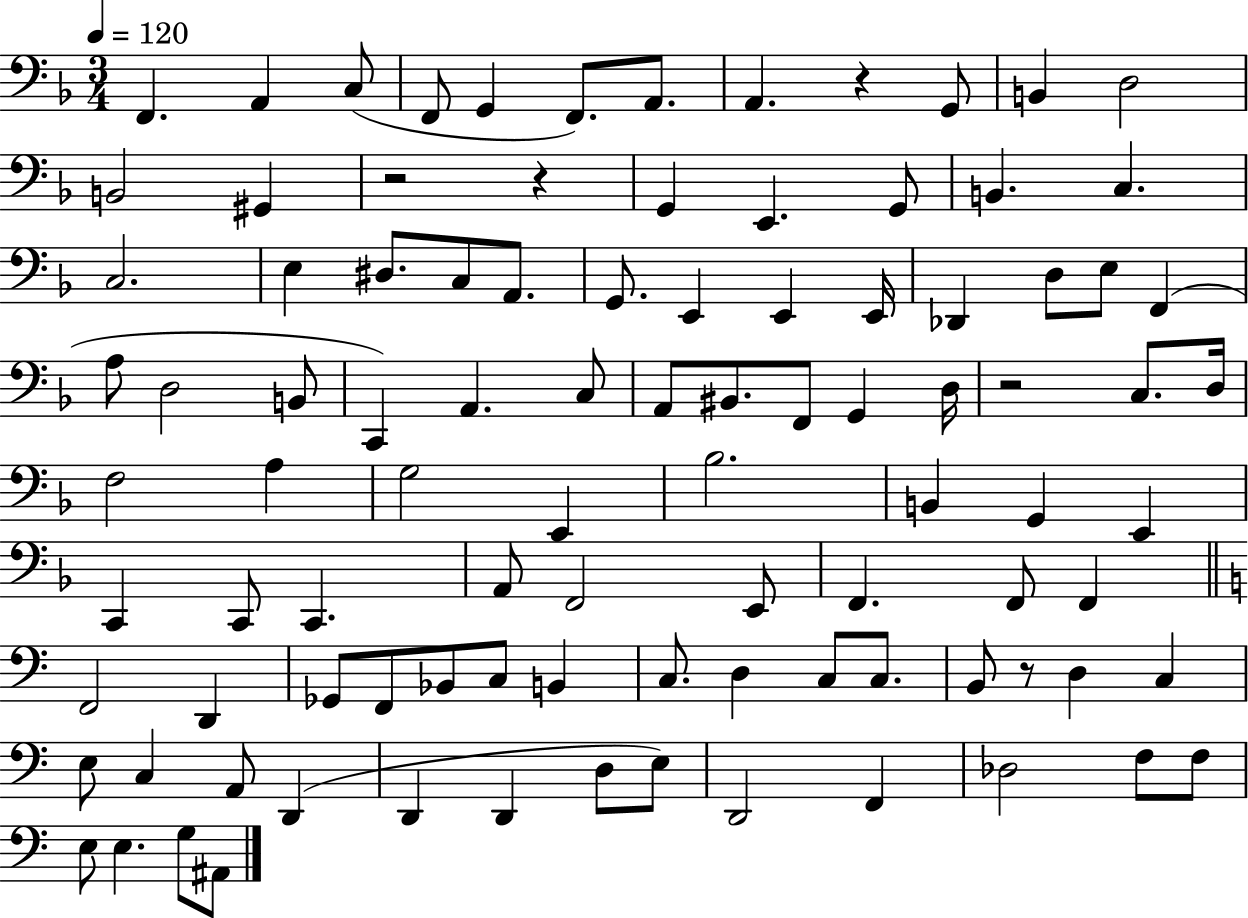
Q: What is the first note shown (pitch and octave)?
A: F2